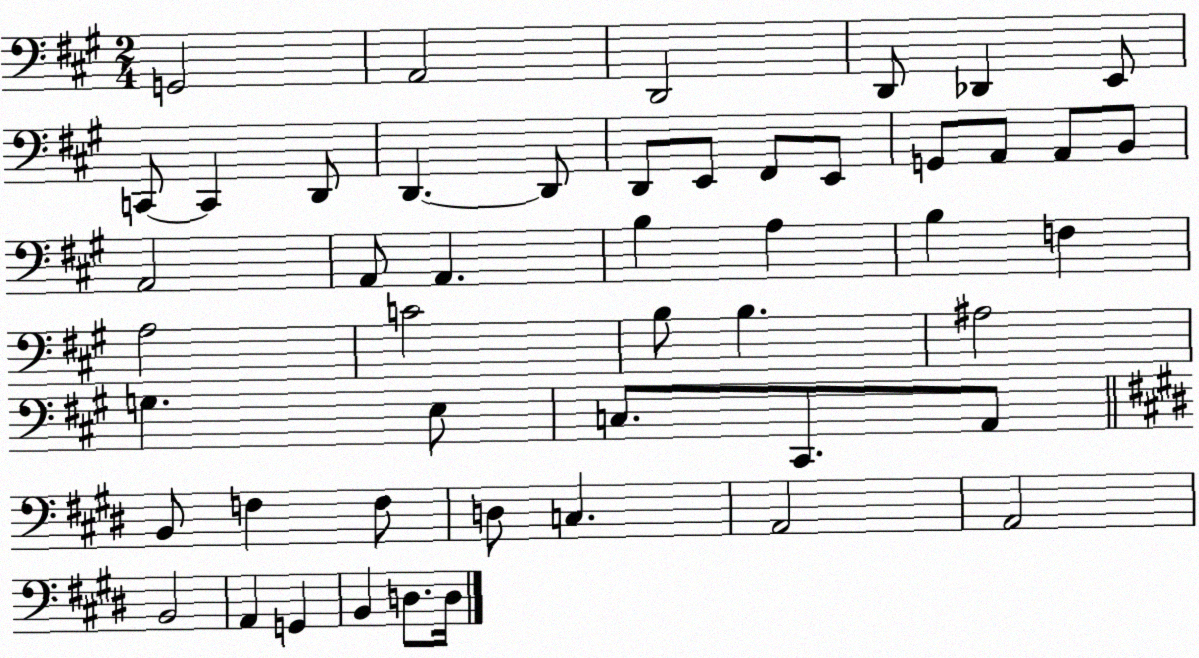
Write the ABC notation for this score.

X:1
T:
M:2/4
L:1/8
K:A clef=bass
=G,,4 | A,,4 | D,,4 | D,, _D,,2 E,, |
=C,,- =C,,2 D,, | D,,3- D,, | D,, E,, F,, E,, | =G,, A,, A,, B,, |
A,,4 | A,, A,,3 | B,2 A,2 | B,2 =F,2 |
A,4 | =C4 | B, B,3 | ^A,4 |
=G,3 E, | =C,3/2 ^C,,3/2 A,, ||
K:E clef=bass
B,, =F,2 =F, | =D, =C,3 | A,,4 | A,,4 |
B,,4 | A,,2 =G,,2 | B,,2 =D,3/2 =D,/2 |]